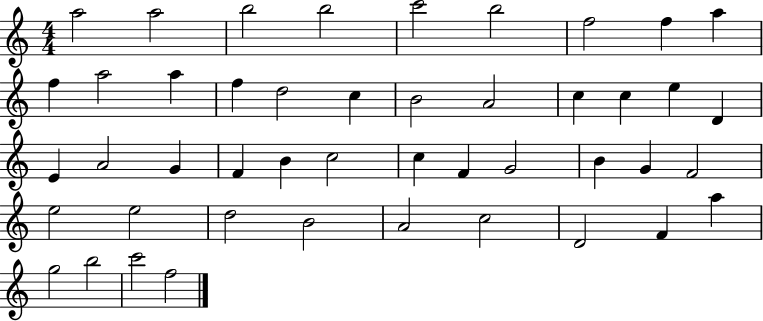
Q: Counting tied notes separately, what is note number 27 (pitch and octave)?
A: C5